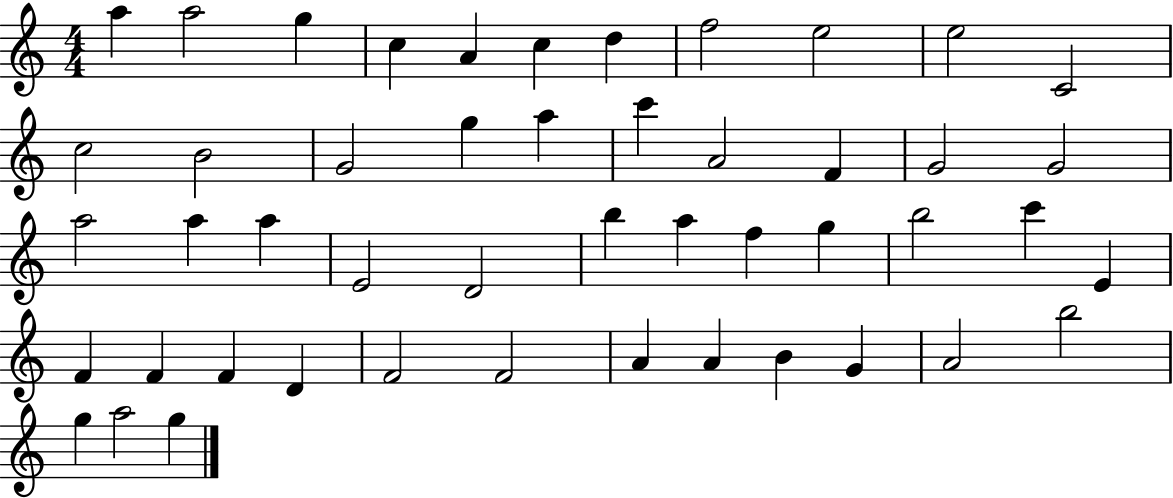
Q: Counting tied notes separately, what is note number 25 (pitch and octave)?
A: E4